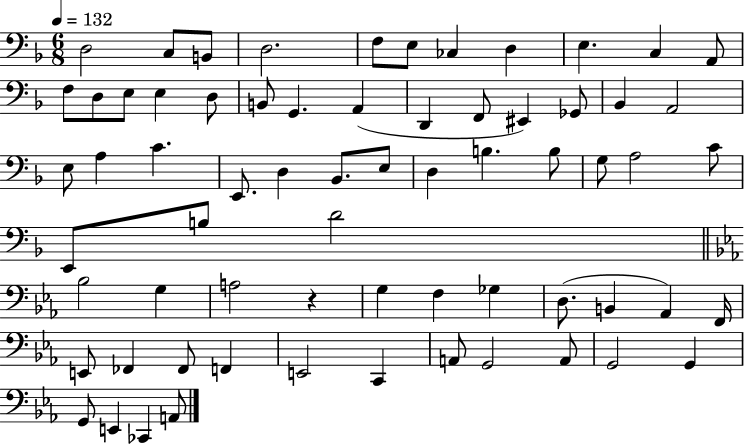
{
  \clef bass
  \numericTimeSignature
  \time 6/8
  \key f \major
  \tempo 4 = 132
  d2 c8 b,8 | d2. | f8 e8 ces4 d4 | e4. c4 a,8 | \break f8 d8 e8 e4 d8 | b,8 g,4. a,4( | d,4 f,8 eis,4) ges,8 | bes,4 a,2 | \break e8 a4 c'4. | e,8. d4 bes,8. e8 | d4 b4. b8 | g8 a2 c'8 | \break e,8 b8 d'2 | \bar "||" \break \key ees \major bes2 g4 | a2 r4 | g4 f4 ges4 | d8.( b,4 aes,4) f,16 | \break e,8 fes,4 fes,8 f,4 | e,2 c,4 | a,8 g,2 a,8 | g,2 g,4 | \break g,8 e,4 ces,4 a,8 | \bar "|."
}